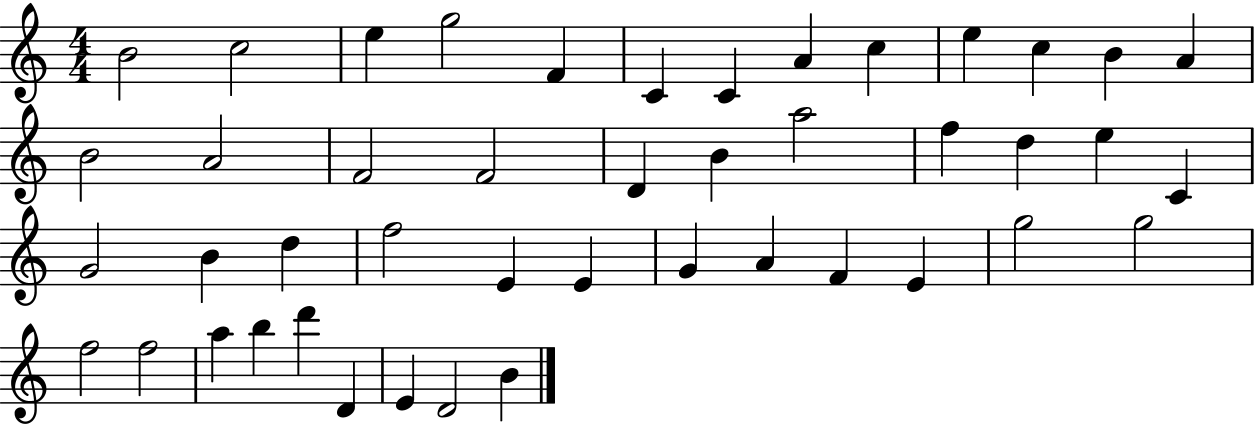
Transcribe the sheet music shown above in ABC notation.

X:1
T:
M:4/4
L:1/8
K:C
B4 c4 | e2 g4 F2 | C2 C2 A2 c2 | e2 c2 B2 A2 |
B4 A4 | F4 F4 | D2 B2 a4 | f2 d2 e2 C2 |
G4 B2 d2 | f4 E2 E2 | G2 A2 F2 E2 | g4 g4 |
f4 f4 | a2 b2 d'2 D2 | E2 D4 B2 |]